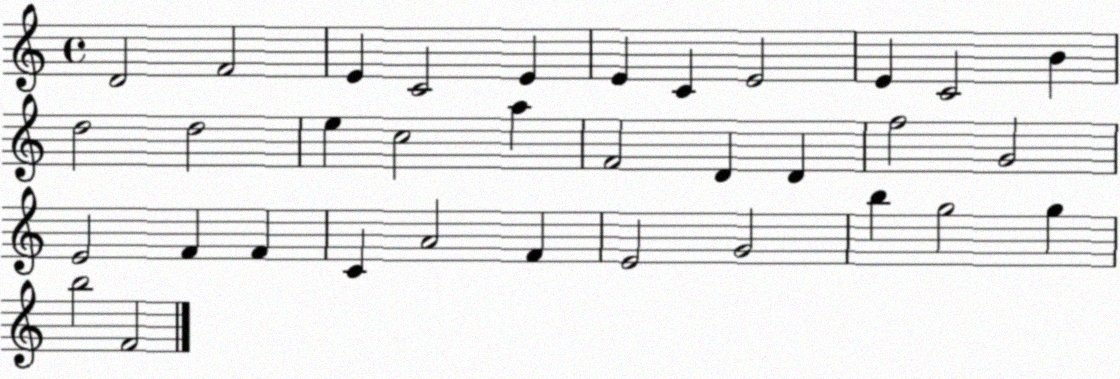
X:1
T:
M:C
L:1/8
K:C
D4 F4 | E2 C4 E2 | E2 C2 E4 | E2 C4 B2 |
d4 d4 | e2 c4 a2 | F4 D2 D2 | f4 G4 |
E4 F2 F2 | C2 A4 F2 | E4 G4 | b2 g4 g2 |
b4 F4 |]